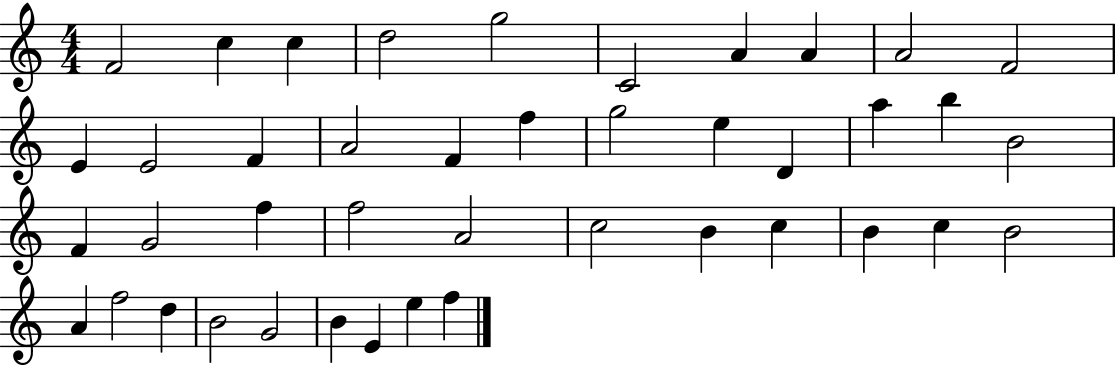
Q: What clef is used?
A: treble